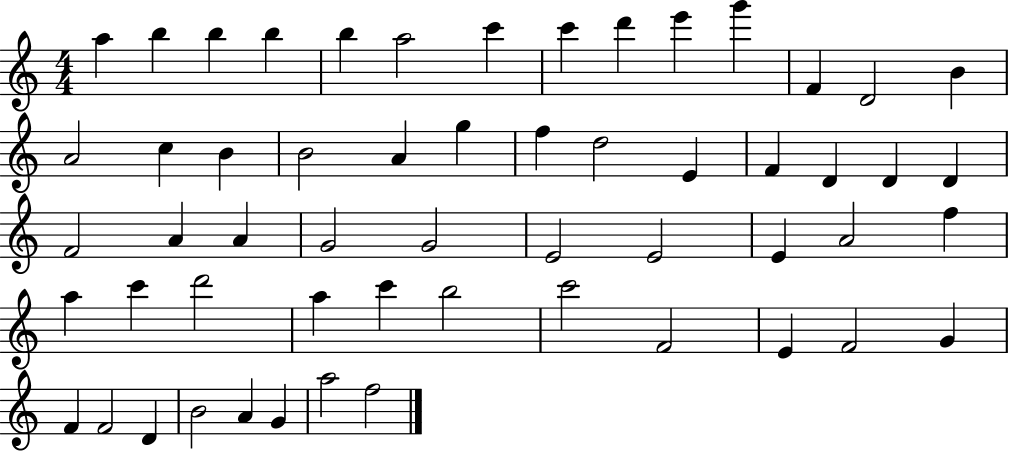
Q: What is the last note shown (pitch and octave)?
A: F5